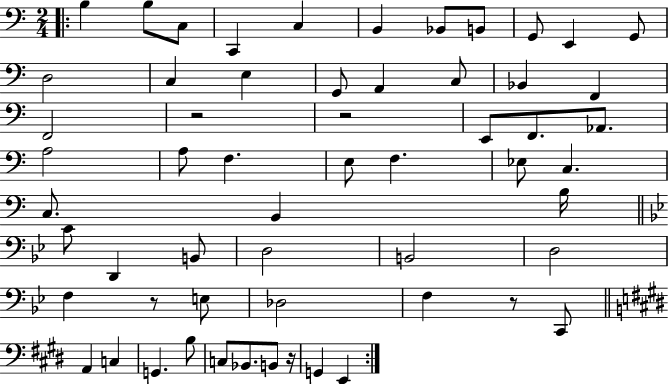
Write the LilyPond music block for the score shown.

{
  \clef bass
  \numericTimeSignature
  \time 2/4
  \key c \major
  \repeat volta 2 { \bar ".|:" b4 b8 c8 | c,4 c4 | b,4 bes,8 b,8 | g,8 e,4 g,8 | \break d2 | c4 e4 | g,8 a,4 c8 | bes,4 f,4 | \break f,2 | r2 | r2 | e,8 f,8. aes,8. | \break a2 | a8 f4. | e8 f4. | ees8 c4. | \break c8. b,4 b16 | \bar "||" \break \key g \minor c'8 d,4 b,8 | d2 | b,2 | d2 | \break f4 r8 e8 | des2 | f4 r8 c,8 | \bar "||" \break \key e \major a,4 c4 | g,4. b8 | c8 bes,8. b,8 r16 | g,4 e,4 | \break }
}